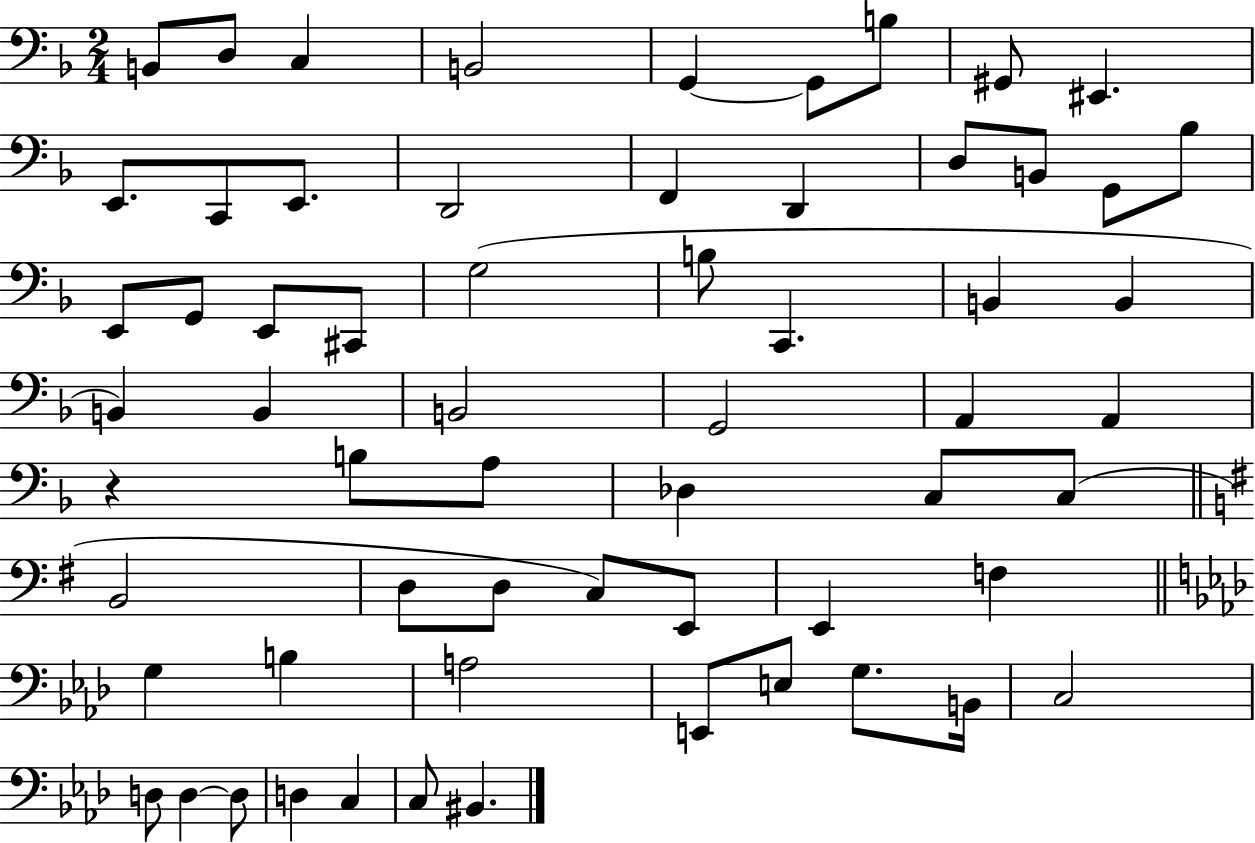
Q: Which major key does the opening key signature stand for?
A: F major